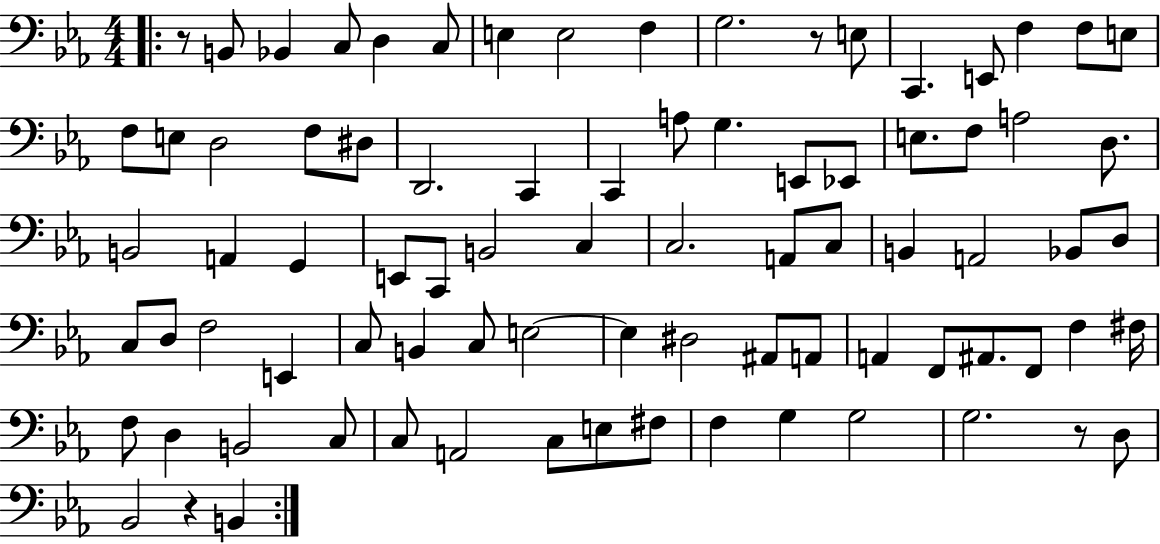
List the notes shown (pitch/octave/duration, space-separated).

R/e B2/e Bb2/q C3/e D3/q C3/e E3/q E3/h F3/q G3/h. R/e E3/e C2/q. E2/e F3/q F3/e E3/e F3/e E3/e D3/h F3/e D#3/e D2/h. C2/q C2/q A3/e G3/q. E2/e Eb2/e E3/e. F3/e A3/h D3/e. B2/h A2/q G2/q E2/e C2/e B2/h C3/q C3/h. A2/e C3/e B2/q A2/h Bb2/e D3/e C3/e D3/e F3/h E2/q C3/e B2/q C3/e E3/h E3/q D#3/h A#2/e A2/e A2/q F2/e A#2/e. F2/e F3/q F#3/s F3/e D3/q B2/h C3/e C3/e A2/h C3/e E3/e F#3/e F3/q G3/q G3/h G3/h. R/e D3/e Bb2/h R/q B2/q